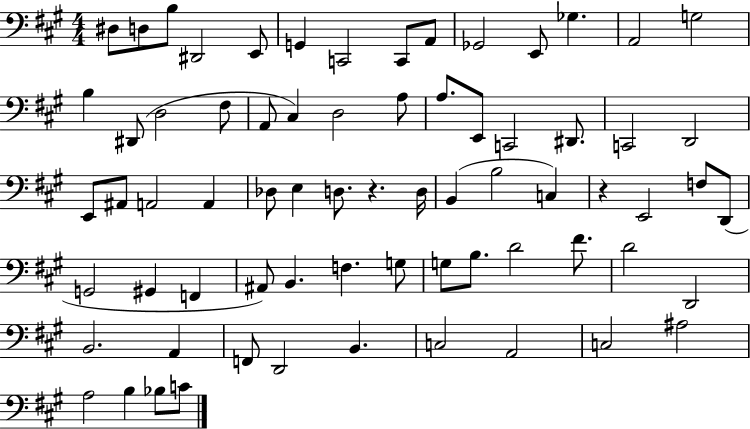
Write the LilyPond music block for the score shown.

{
  \clef bass
  \numericTimeSignature
  \time 4/4
  \key a \major
  dis8 d8 b8 dis,2 e,8 | g,4 c,2 c,8 a,8 | ges,2 e,8 ges4. | a,2 g2 | \break b4 dis,8( d2 fis8 | a,8 cis4) d2 a8 | a8. e,8 c,2 dis,8. | c,2 d,2 | \break e,8 ais,8 a,2 a,4 | des8 e4 d8. r4. d16 | b,4( b2 c4) | r4 e,2 f8 d,8( | \break g,2 gis,4 f,4 | ais,8) b,4. f4. g8 | g8 b8. d'2 fis'8. | d'2 d,2 | \break b,2. a,4 | f,8 d,2 b,4. | c2 a,2 | c2 ais2 | \break a2 b4 bes8 c'8 | \bar "|."
}